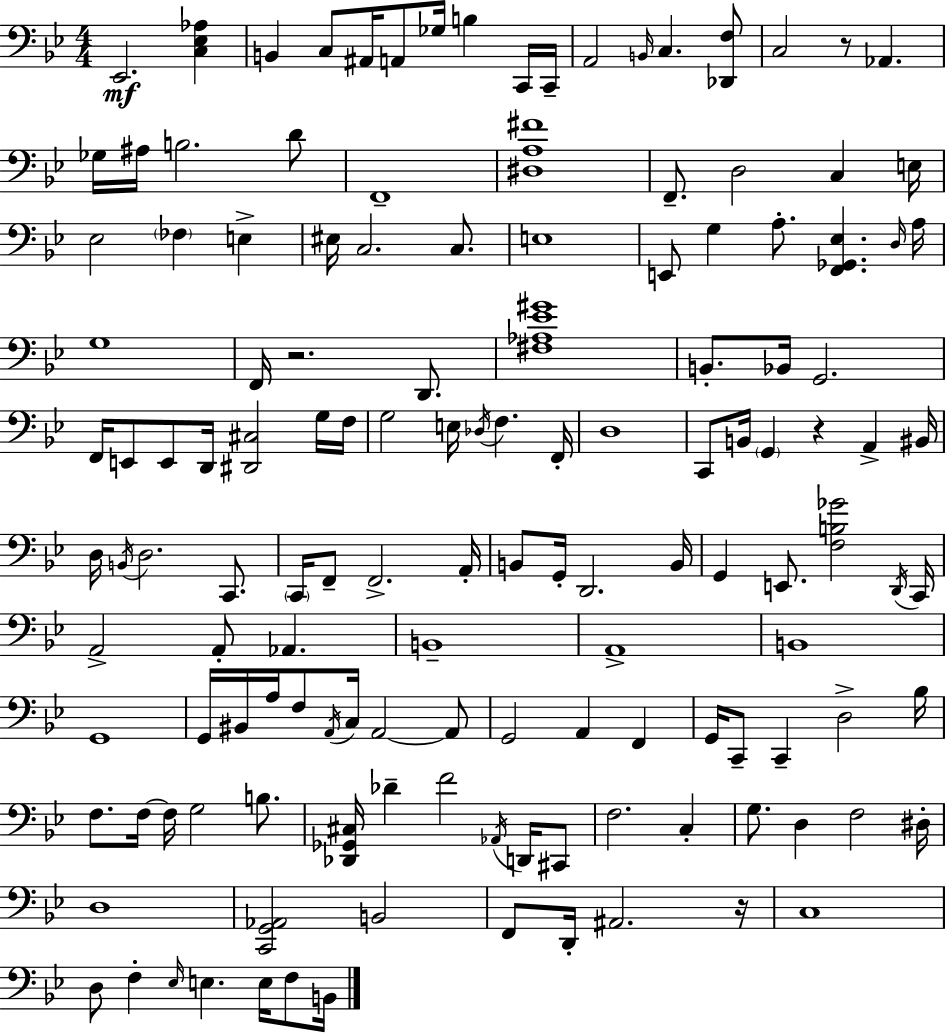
{
  \clef bass
  \numericTimeSignature
  \time 4/4
  \key bes \major
  ees,2.\mf <c ees aes>4 | b,4 c8 ais,16 a,8 ges16 b4 c,16 c,16-- | a,2 \grace { b,16 } c4. <des, f>8 | c2 r8 aes,4. | \break ges16 ais16 b2. d'8 | f,1-- | <dis a fis'>1 | f,8.-- d2 c4 e16 | \break ees2 \parenthesize fes4 e4-> | eis16 c2. c8. | e1 | e,8 g4 a8.-. <f, ges, ees>4. \grace { d16 } a16 | \break g1 | f,16 r2. d,8. | <fis aes ees' gis'>1 | b,8.-. bes,16 g,2. | \break f,16 e,8 e,8 d,16 <dis, cis>2 g16 f16 | g2 e16 \acciaccatura { des16 } f4. f,16-. | d1 | c,8 b,16 \parenthesize g,4 r4 a,4-> bis,16 | \break d16 \acciaccatura { b,16 } d2. c,8. | \parenthesize c,16 f,8-- f,2.-> a,16-. | b,8 g,16-. d,2. b,16 | g,4 e,8. <f b ges'>2 \acciaccatura { d,16 } c,16 | \break a,2-> a,8-. aes,4. | b,1-- | a,1-> | b,1 | \break g,1 | g,16 bis,16 a16 f8 \acciaccatura { a,16 } c16 a,2~ a,8 | g,2 a,4 f,4 | g,16 c,8-- c,4-- d2-> bes16 | \break f8. f16~ f16 g2 b8. | <des, ges, cis>16 des'4-- f'2 \acciaccatura { aes,16 } d,16 cis,8 | f2. c4-. | g8. d4 f2 dis16-. | \break d1 | <c, g, aes,>2 b,2 | f,8 d,16-. ais,2. r16 | c1 | \break d8 f4-. \grace { ees16 } e4. e16 f8 b,16 | \bar "|."
}